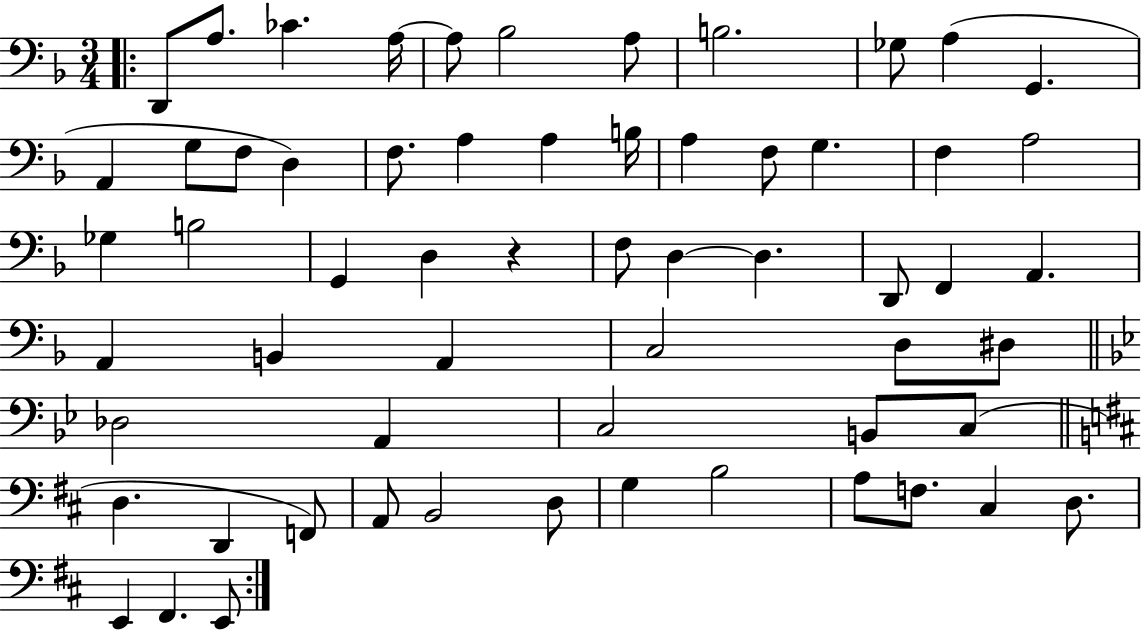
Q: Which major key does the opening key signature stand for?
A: F major